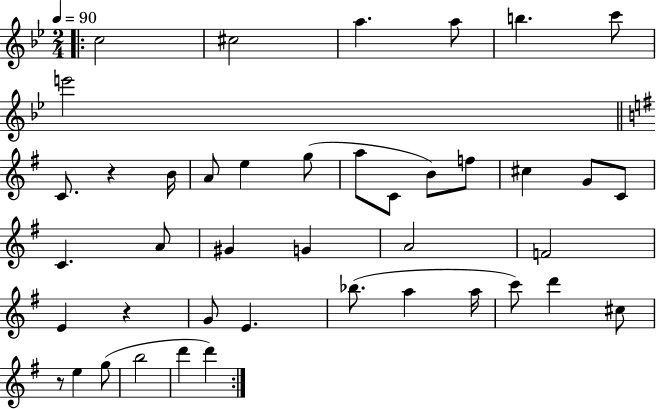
X:1
T:
M:2/4
L:1/8
Q:1/4=90
K:Bb
|: c4 | ^c4 | a3 a | =b3 c' |
=e'4 ||
K:Em
C3/2 z2 B/2 | A e2 (g | a C B) =f | ^c2 G =C |
C3 A | ^G2 =G2 | A4 | =F4 |
E2 z2 | G E3 | (_b3/2 a2 a/2 | c') d'2 ^c |
z e2 (g | b4 | d'2 d'2) :|